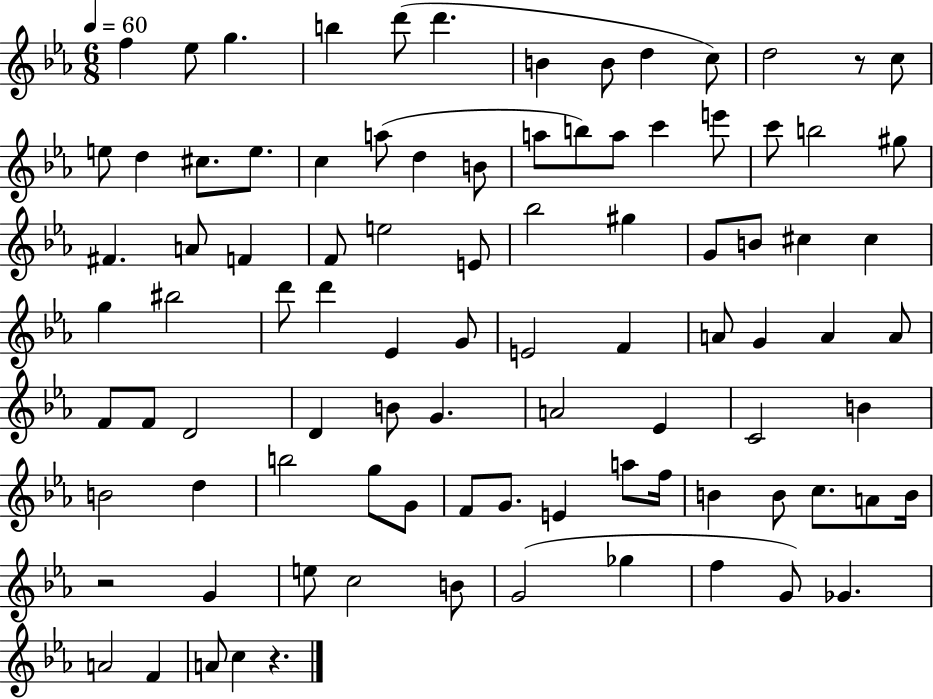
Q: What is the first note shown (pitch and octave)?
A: F5